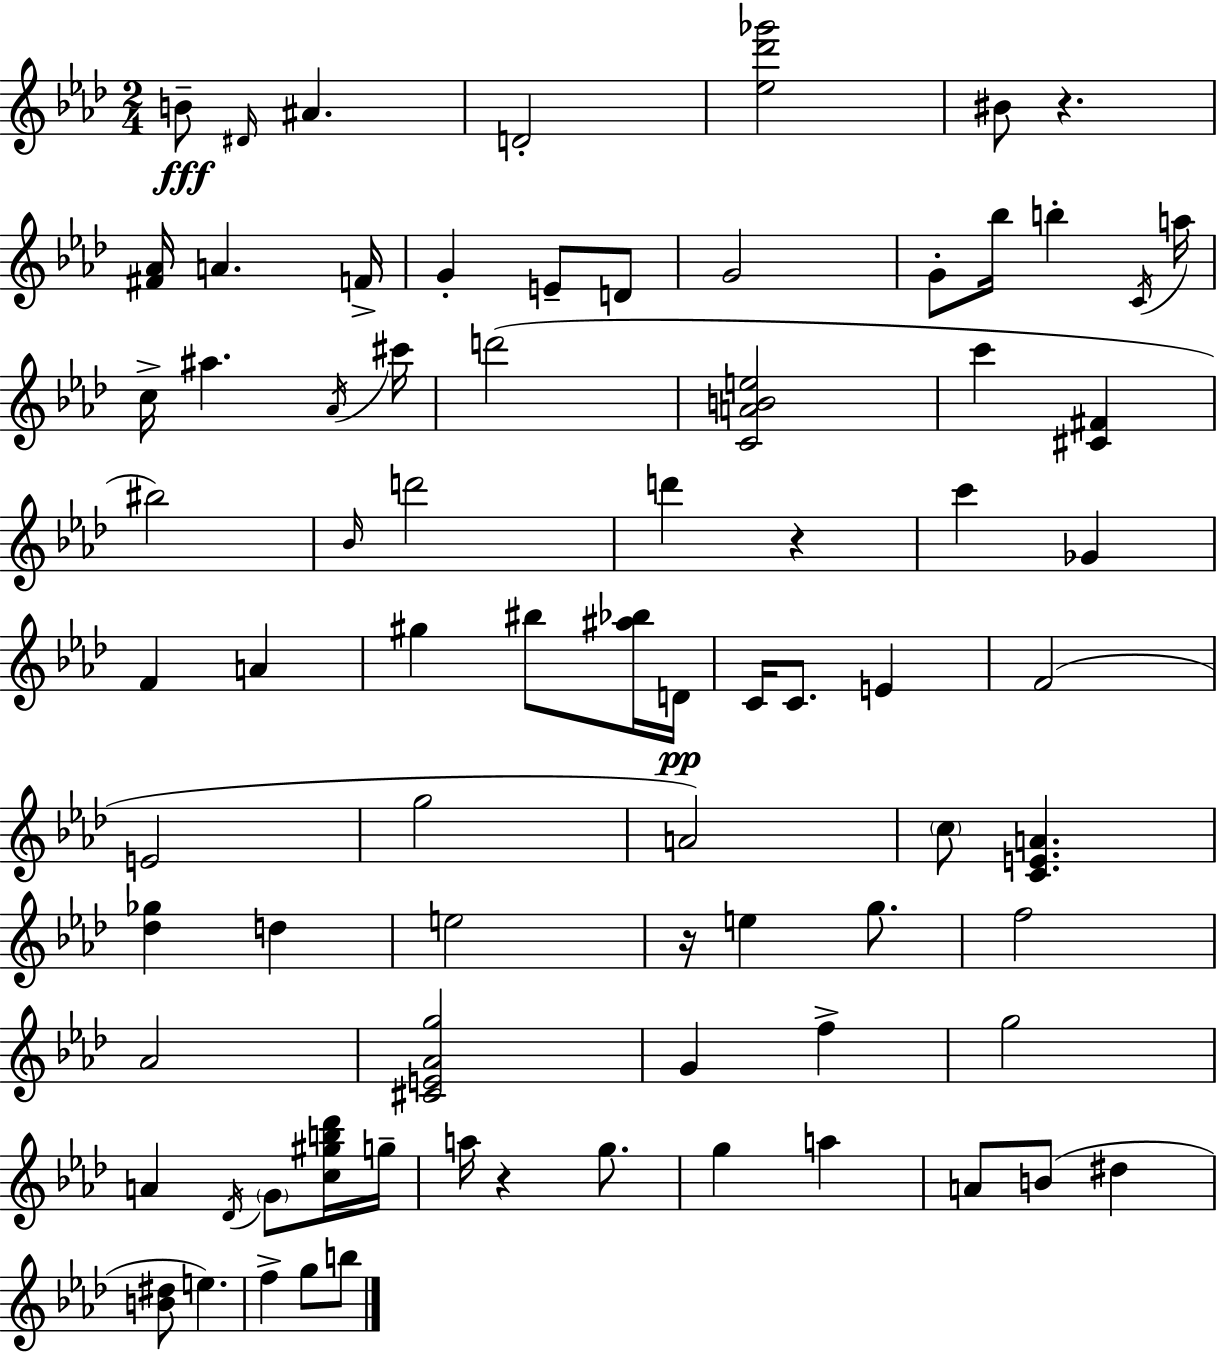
{
  \clef treble
  \numericTimeSignature
  \time 2/4
  \key aes \major
  b'8--\fff \grace { dis'16 } ais'4. | d'2-. | <ees'' des''' ges'''>2 | bis'8 r4. | \break <fis' aes'>16 a'4. f'16-> | g'4-. e'8-- d'8 | g'2 | g'8-. bes''16 b''4-. \acciaccatura { c'16 } a''16 | \break c''16-> ais''4. \acciaccatura { aes'16 } cis'''16 | d'''2( | <c' a' b' e''>2 | c'''4 <cis' fis'>4 | \break bis''2) | \grace { bes'16 } d'''2 | d'''4 r4 | c'''4 ges'4 | \break f'4 a'4 | gis''4 bis''8 <ais'' bes''>16 d'16\pp | c'16 c'8. e'4 | f'2( | \break e'2 | g''2 | a'2) | \parenthesize c''8 <c' e' a'>4. | \break <des'' ges''>4 d''4 | e''2 | r16 e''4 g''8. | f''2 | \break aes'2 | <cis' e' aes' g''>2 | g'4 f''4-> | g''2 | \break a'4 \acciaccatura { des'16 } \parenthesize g'8 <c'' gis'' b'' des'''>16 g''16-- | a''16 r4 g''8. | g''4 a''4 | a'8 b'8( dis''4 | \break <b' dis''>8 e''4.) | f''4-> g''8 b''8 | \bar "|."
}